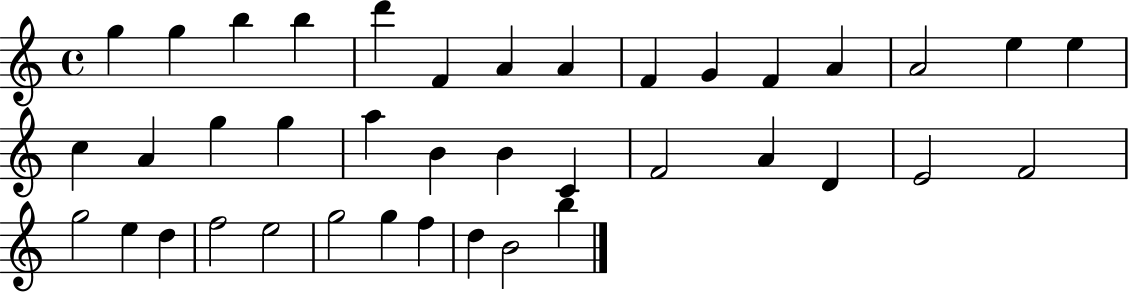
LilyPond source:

{
  \clef treble
  \time 4/4
  \defaultTimeSignature
  \key c \major
  g''4 g''4 b''4 b''4 | d'''4 f'4 a'4 a'4 | f'4 g'4 f'4 a'4 | a'2 e''4 e''4 | \break c''4 a'4 g''4 g''4 | a''4 b'4 b'4 c'4 | f'2 a'4 d'4 | e'2 f'2 | \break g''2 e''4 d''4 | f''2 e''2 | g''2 g''4 f''4 | d''4 b'2 b''4 | \break \bar "|."
}